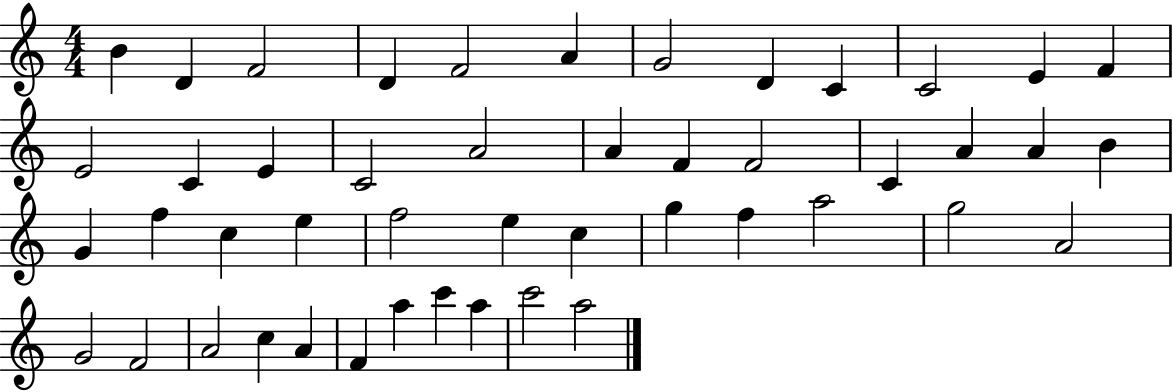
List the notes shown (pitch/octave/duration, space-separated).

B4/q D4/q F4/h D4/q F4/h A4/q G4/h D4/q C4/q C4/h E4/q F4/q E4/h C4/q E4/q C4/h A4/h A4/q F4/q F4/h C4/q A4/q A4/q B4/q G4/q F5/q C5/q E5/q F5/h E5/q C5/q G5/q F5/q A5/h G5/h A4/h G4/h F4/h A4/h C5/q A4/q F4/q A5/q C6/q A5/q C6/h A5/h